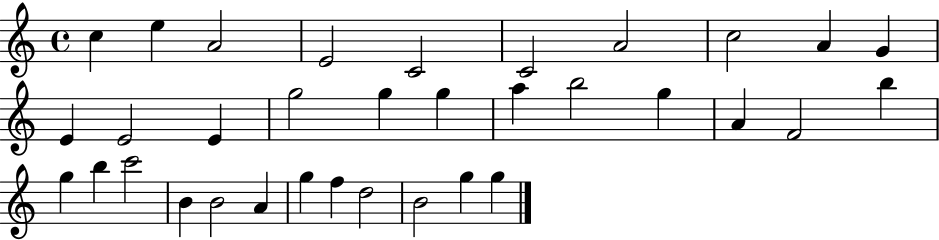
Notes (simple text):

C5/q E5/q A4/h E4/h C4/h C4/h A4/h C5/h A4/q G4/q E4/q E4/h E4/q G5/h G5/q G5/q A5/q B5/h G5/q A4/q F4/h B5/q G5/q B5/q C6/h B4/q B4/h A4/q G5/q F5/q D5/h B4/h G5/q G5/q